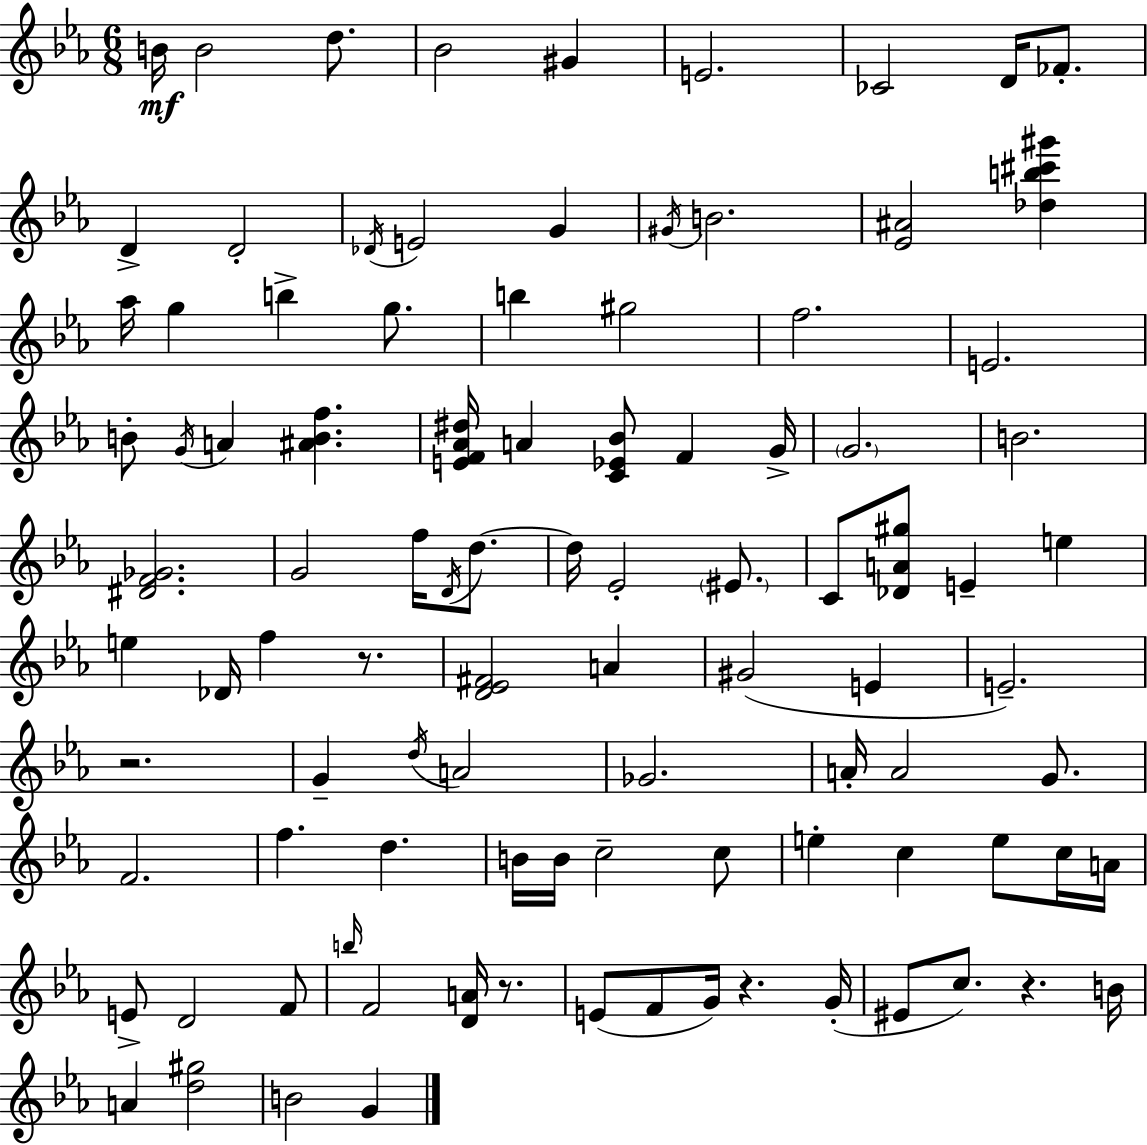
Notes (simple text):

B4/s B4/h D5/e. Bb4/h G#4/q E4/h. Cb4/h D4/s Fb4/e. D4/q D4/h {Db4/s} E4/h G4/q {G#4/s} B4/h. [Eb4,A#4]/h [Db5,B5,C#6,G#6]/q Ab5/s G5/q B5/q G5/e. B5/q G#5/h F5/h. E4/h. B4/e {G4/s} A4/q [A#4,B4,F5]/q. [E4,F4,Ab4,D#5]/s A4/q [C4,Eb4,Bb4]/e F4/q G4/s G4/h. B4/h. [D#4,F4,Gb4]/h. G4/h F5/s {D4/s} D5/e. D5/s Eb4/h E#4/e. C4/e [Db4,A4,G#5]/e E4/q E5/q E5/q Db4/s F5/q R/e. [D4,Eb4,F#4]/h A4/q G#4/h E4/q E4/h. R/h. G4/q {D5/s} A4/h Gb4/h. A4/s A4/h G4/e. F4/h. F5/q. D5/q. B4/s B4/s C5/h C5/e E5/q C5/q E5/e C5/s A4/s E4/e D4/h F4/e {B5/s} F4/h [D4,A4]/s R/e. E4/e F4/e G4/s R/q. G4/s E#4/e C5/e. R/q. B4/s A4/q [D5,G#5]/h B4/h G4/q